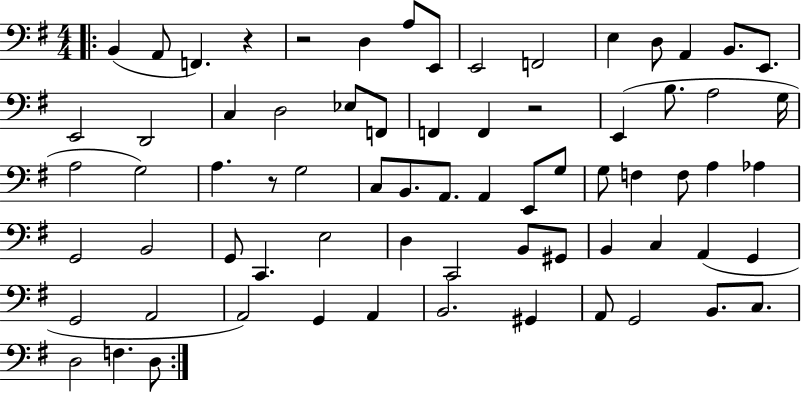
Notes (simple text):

B2/q A2/e F2/q. R/q R/h D3/q A3/e E2/e E2/h F2/h E3/q D3/e A2/q B2/e. E2/e. E2/h D2/h C3/q D3/h Eb3/e F2/e F2/q F2/q R/h E2/q B3/e. A3/h G3/s A3/h G3/h A3/q. R/e G3/h C3/e B2/e. A2/e. A2/q E2/e G3/e G3/e F3/q F3/e A3/q Ab3/q G2/h B2/h G2/e C2/q. E3/h D3/q C2/h B2/e G#2/e B2/q C3/q A2/q G2/q G2/h A2/h A2/h G2/q A2/q B2/h. G#2/q A2/e G2/h B2/e. C3/e. D3/h F3/q. D3/e